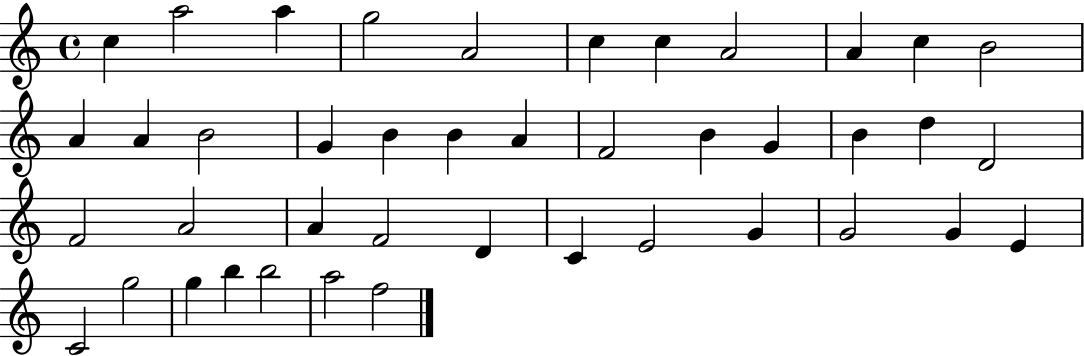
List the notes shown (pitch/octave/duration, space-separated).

C5/q A5/h A5/q G5/h A4/h C5/q C5/q A4/h A4/q C5/q B4/h A4/q A4/q B4/h G4/q B4/q B4/q A4/q F4/h B4/q G4/q B4/q D5/q D4/h F4/h A4/h A4/q F4/h D4/q C4/q E4/h G4/q G4/h G4/q E4/q C4/h G5/h G5/q B5/q B5/h A5/h F5/h